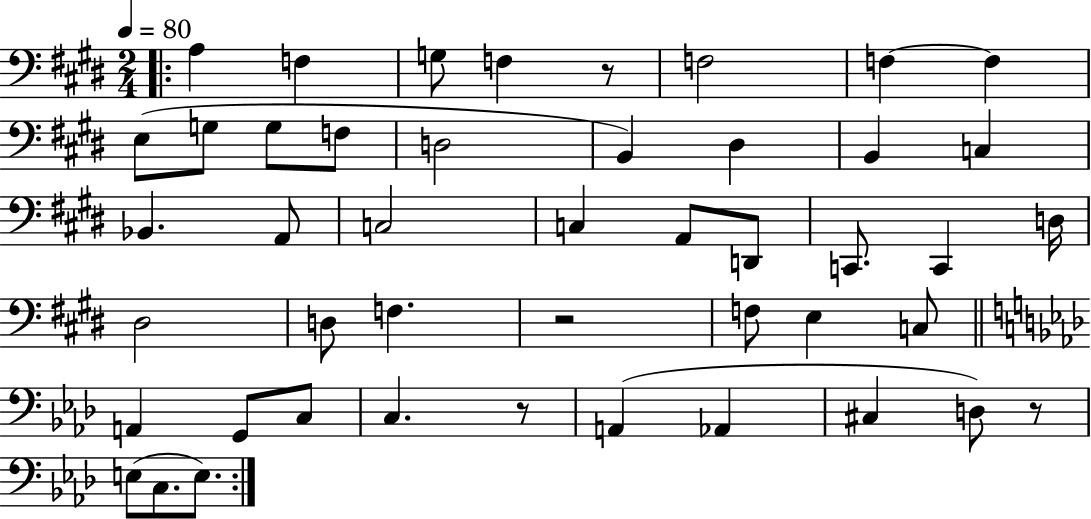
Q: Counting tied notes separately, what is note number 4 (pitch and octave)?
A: F3